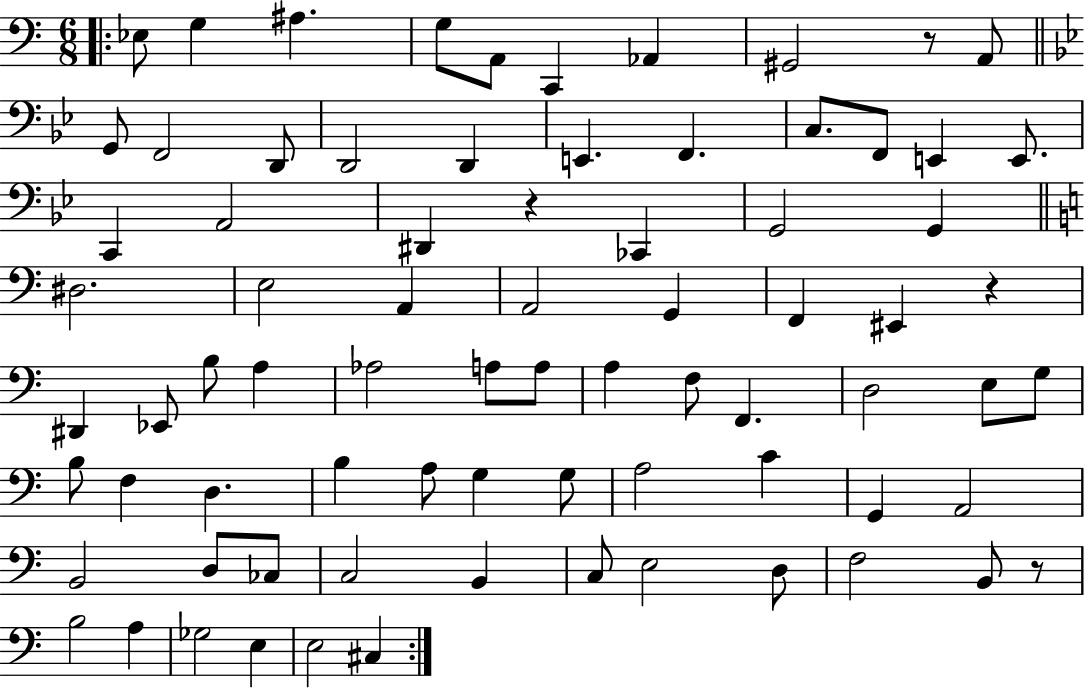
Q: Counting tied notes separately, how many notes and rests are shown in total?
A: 77